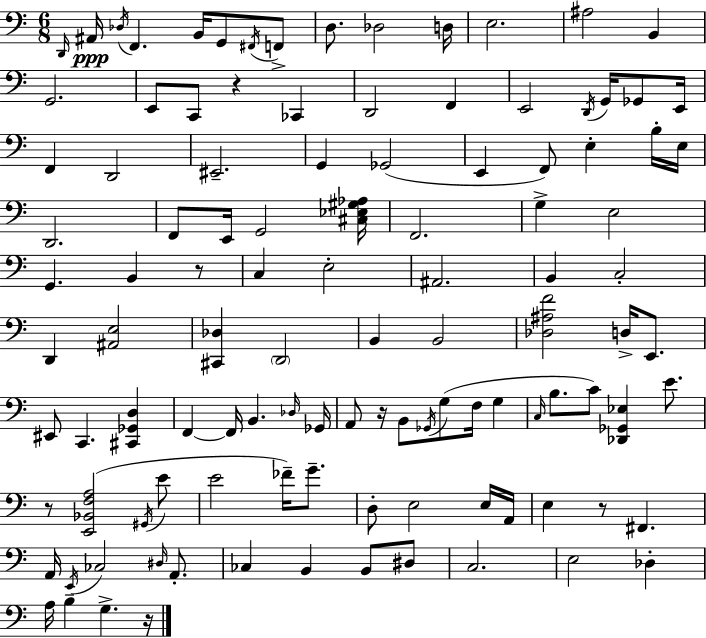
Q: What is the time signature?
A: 6/8